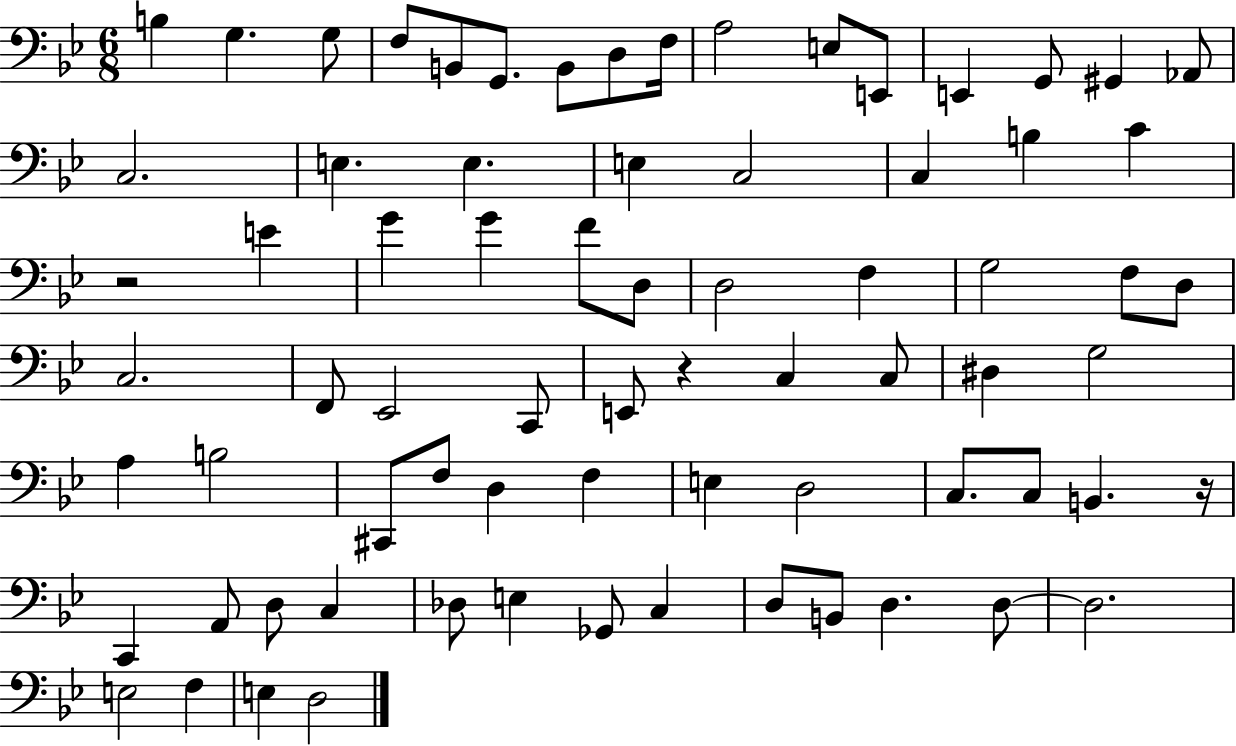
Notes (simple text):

B3/q G3/q. G3/e F3/e B2/e G2/e. B2/e D3/e F3/s A3/h E3/e E2/e E2/q G2/e G#2/q Ab2/e C3/h. E3/q. E3/q. E3/q C3/h C3/q B3/q C4/q R/h E4/q G4/q G4/q F4/e D3/e D3/h F3/q G3/h F3/e D3/e C3/h. F2/e Eb2/h C2/e E2/e R/q C3/q C3/e D#3/q G3/h A3/q B3/h C#2/e F3/e D3/q F3/q E3/q D3/h C3/e. C3/e B2/q. R/s C2/q A2/e D3/e C3/q Db3/e E3/q Gb2/e C3/q D3/e B2/e D3/q. D3/e D3/h. E3/h F3/q E3/q D3/h